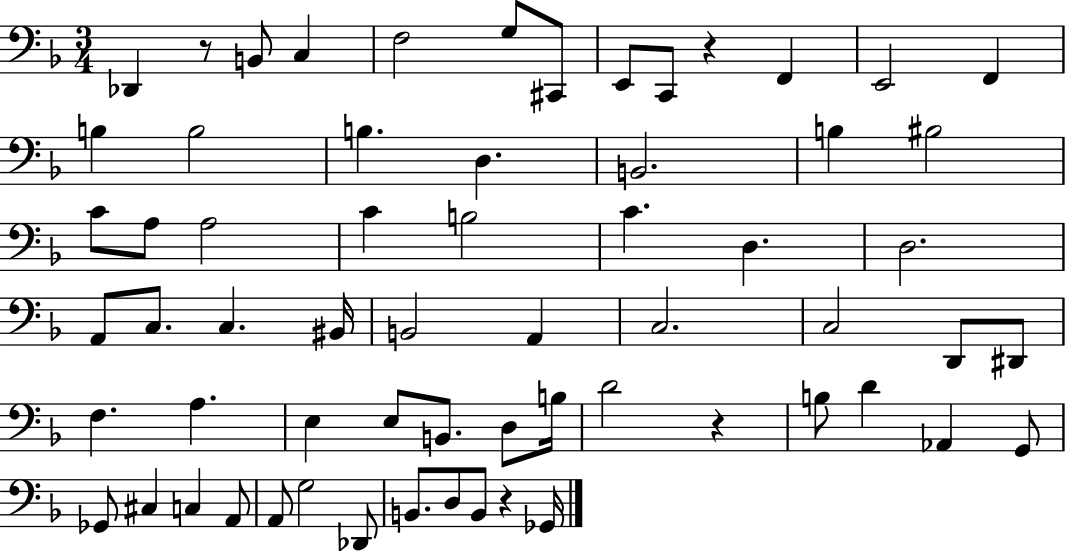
X:1
T:
M:3/4
L:1/8
K:F clef=bass
_D,,2 z =B,, C,2 | F,4 G, ^C,, | E,, C,, z2 F,,2 | E,,4 F,,2 |
=B,2 =B,4 | =B,3 D,3 | =B,,6 | =B,2 ^B,4 |
C A, A,4 | C2 =B,4 | C3 D,3 | D,6 |
A,, C,3/2 C,3 ^B,,/2 | =B,,4 A,,2 | C,6 | C,4 D,, ^D,, |
F,3 A,3 | E,2 E, =B,,3/2 D, =B,/2 | D4 z2 | =B, D2 _A,,2 G,, |
_G,, ^C,2 =C,2 A,, | A,, G,4 _D,, | =B,,3/2 D, =B,, z2 _G,,/2 |]